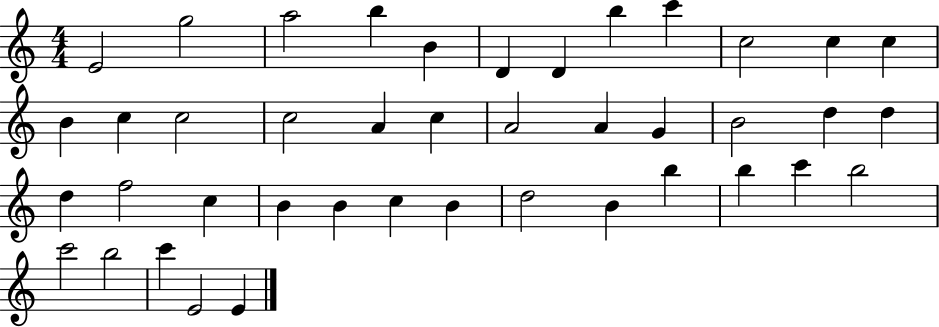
{
  \clef treble
  \numericTimeSignature
  \time 4/4
  \key c \major
  e'2 g''2 | a''2 b''4 b'4 | d'4 d'4 b''4 c'''4 | c''2 c''4 c''4 | \break b'4 c''4 c''2 | c''2 a'4 c''4 | a'2 a'4 g'4 | b'2 d''4 d''4 | \break d''4 f''2 c''4 | b'4 b'4 c''4 b'4 | d''2 b'4 b''4 | b''4 c'''4 b''2 | \break c'''2 b''2 | c'''4 e'2 e'4 | \bar "|."
}